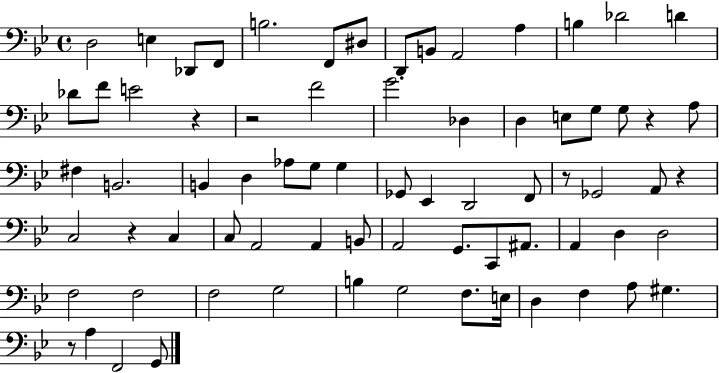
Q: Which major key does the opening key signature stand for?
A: Bb major